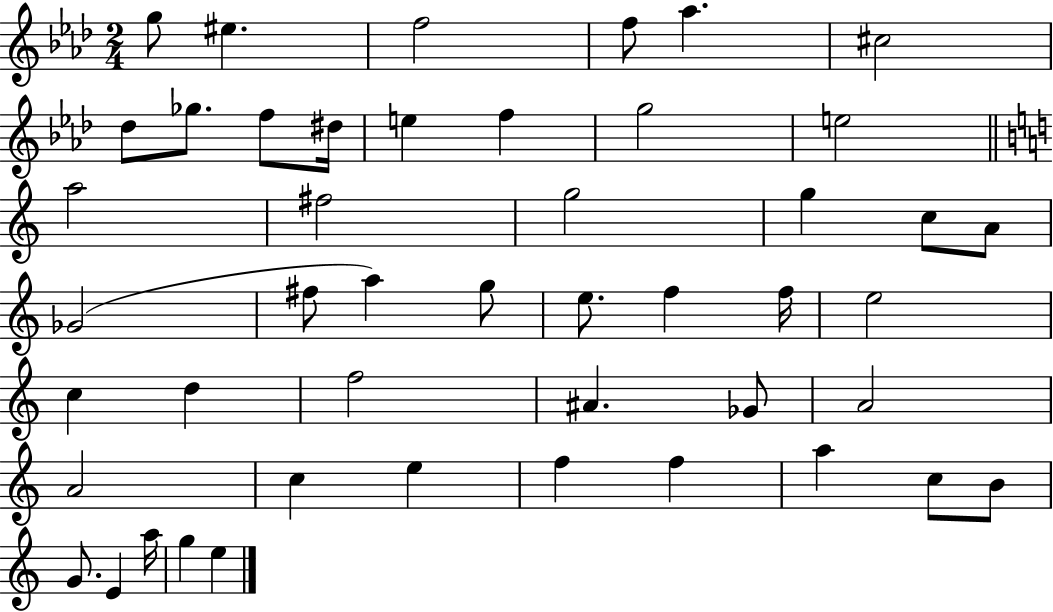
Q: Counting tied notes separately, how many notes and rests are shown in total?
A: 47